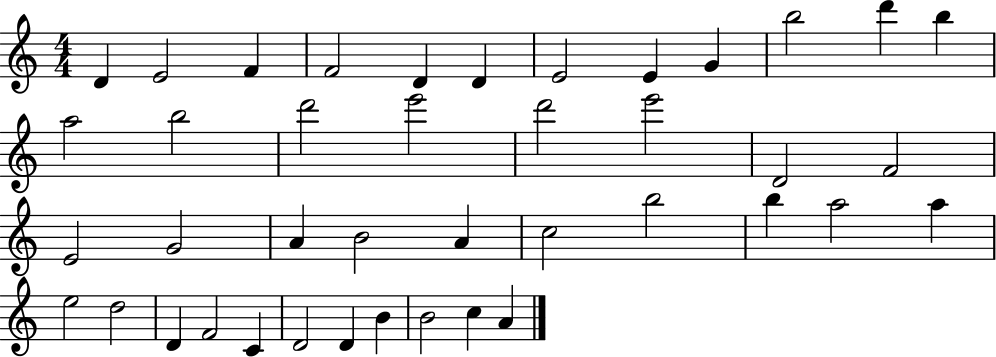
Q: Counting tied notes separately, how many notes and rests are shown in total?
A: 41